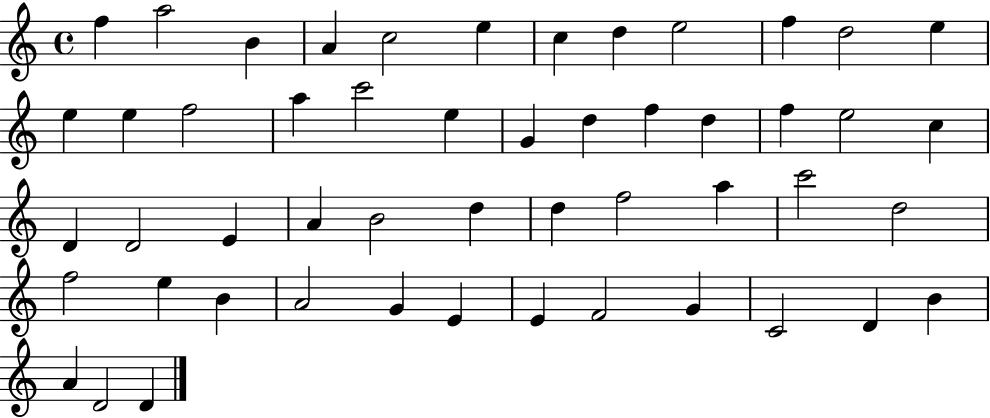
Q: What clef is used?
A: treble